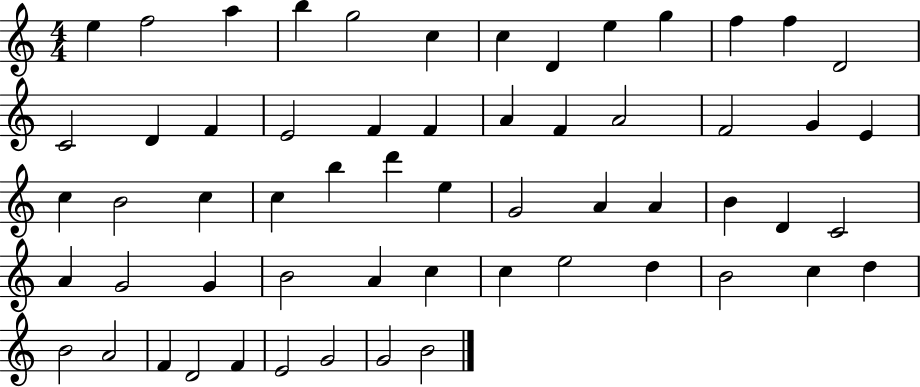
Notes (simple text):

E5/q F5/h A5/q B5/q G5/h C5/q C5/q D4/q E5/q G5/q F5/q F5/q D4/h C4/h D4/q F4/q E4/h F4/q F4/q A4/q F4/q A4/h F4/h G4/q E4/q C5/q B4/h C5/q C5/q B5/q D6/q E5/q G4/h A4/q A4/q B4/q D4/q C4/h A4/q G4/h G4/q B4/h A4/q C5/q C5/q E5/h D5/q B4/h C5/q D5/q B4/h A4/h F4/q D4/h F4/q E4/h G4/h G4/h B4/h